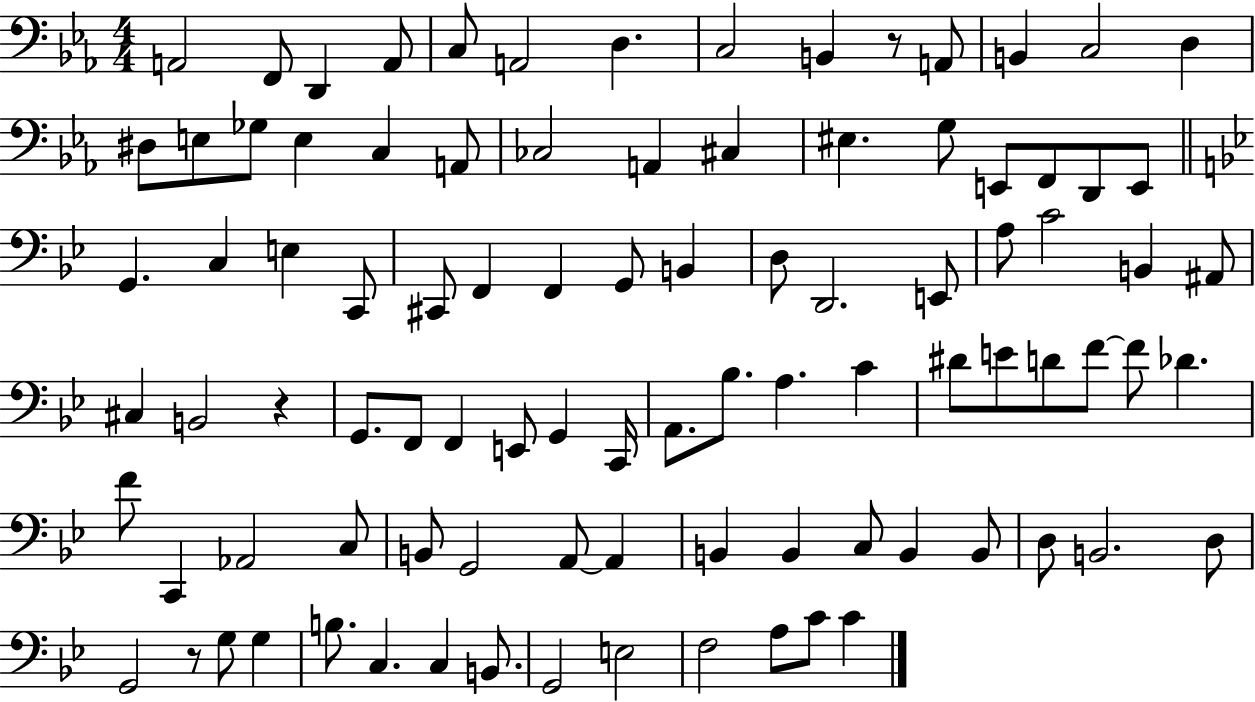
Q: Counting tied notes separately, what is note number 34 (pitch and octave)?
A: F2